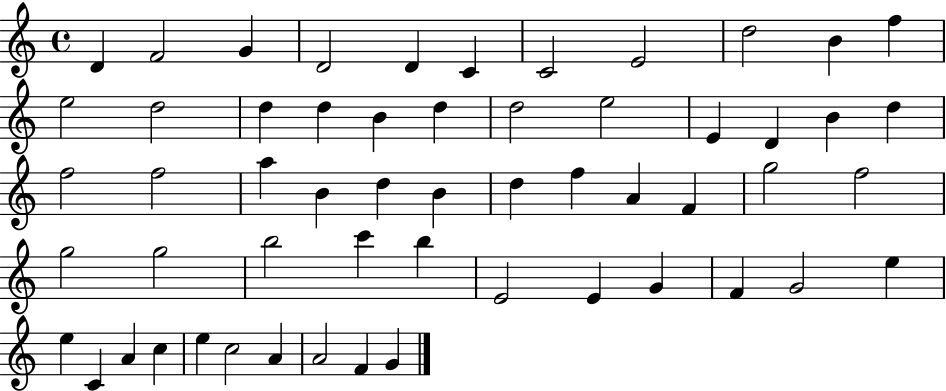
X:1
T:
M:C
L:1/8
K:C
D2 F4 G2 | D4 D2 C2 | C4 E4 | d4 B2 f2 |
e4 d4 | d2 d2 B2 d2 | d4 e4 | E2 D2 B2 d2 |
f4 f4 | a2 B2 d2 B2 | d2 f2 A2 F2 | g4 f4 |
g4 g4 | b4 c'2 b2 | E4 E2 G2 | F2 G4 e2 |
e2 C2 A2 c2 | e2 c4 A2 | A4 F2 G2 |]